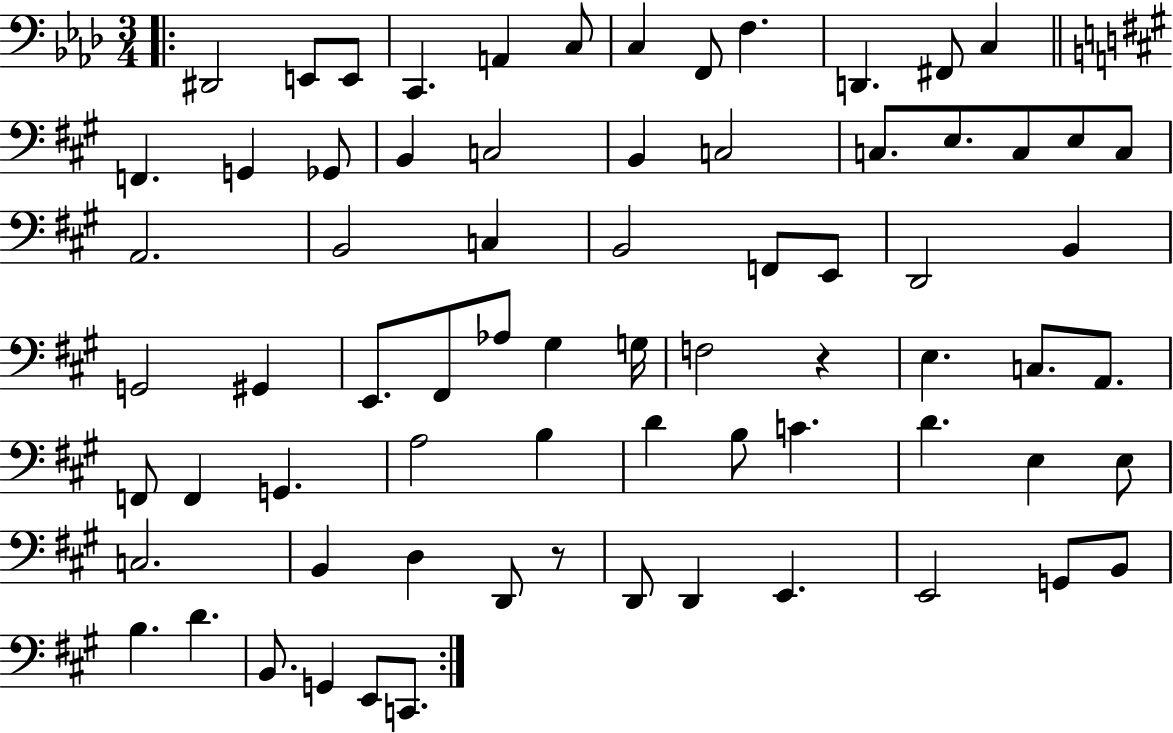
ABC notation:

X:1
T:
M:3/4
L:1/8
K:Ab clef=bass
|: ^D,,4 =E,, =E,, | C,,3 =A,,2 C, | C,2 F,, F,3 | =D,,3 ^F,, C,2 ||
K:A clef=bass
=F,,3 =G,,2 _G,, | B,,2 =C,4 | B,,2 =C,4 | =C,3/2 E,3/2 =C, E, =C, |
A,,6 | B,,4 =C,2 | B,,4 =F,, E,, | D,,4 B,,2 |
=G,,4 ^G,,2 | E,,3/2 F,, _A, G,2 =G,/2 | =F,4 z2 | E,3 =C,3/2 A,,3/2 |
=F,, =F,,2 =G,,3 | A,4 B,2 | D2 B, =C3 | D3 E,2 E, |
=C,6 | B,,2 D,2 D,, z | D,, D,,2 E,,3 | E,,4 =G,, B,, |
B,3 D3 | B,,3/2 =G,,2 E,, =C,,3/2 :|